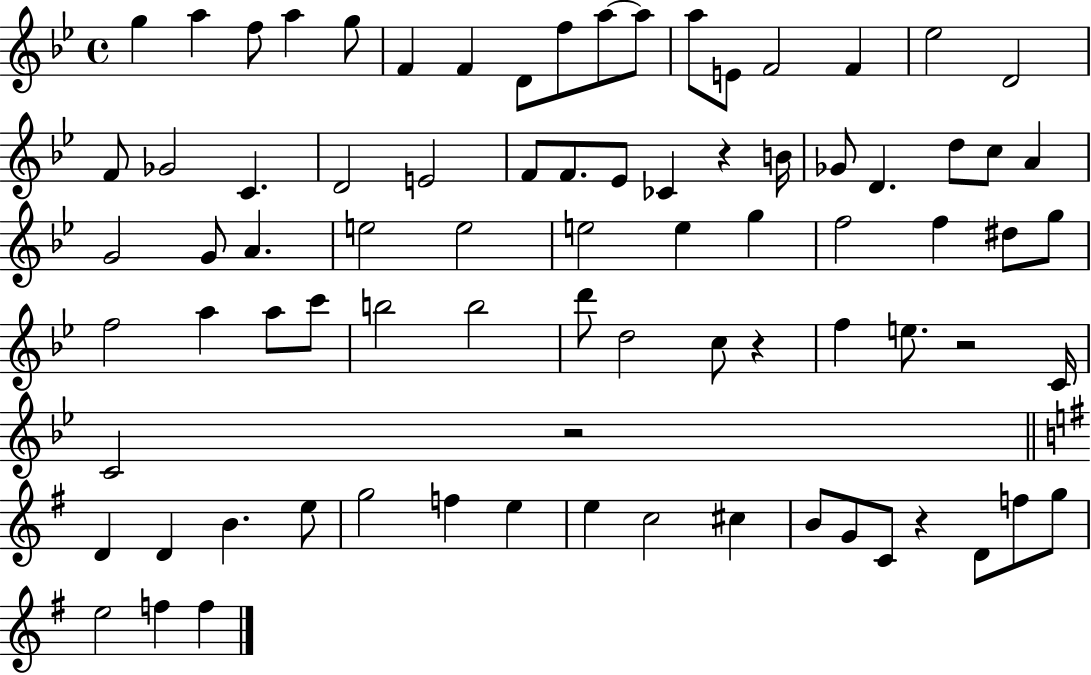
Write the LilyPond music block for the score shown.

{
  \clef treble
  \time 4/4
  \defaultTimeSignature
  \key bes \major
  g''4 a''4 f''8 a''4 g''8 | f'4 f'4 d'8 f''8 a''8~ a''8 | a''8 e'8 f'2 f'4 | ees''2 d'2 | \break f'8 ges'2 c'4. | d'2 e'2 | f'8 f'8. ees'8 ces'4 r4 b'16 | ges'8 d'4. d''8 c''8 a'4 | \break g'2 g'8 a'4. | e''2 e''2 | e''2 e''4 g''4 | f''2 f''4 dis''8 g''8 | \break f''2 a''4 a''8 c'''8 | b''2 b''2 | d'''8 d''2 c''8 r4 | f''4 e''8. r2 c'16 | \break c'2 r2 | \bar "||" \break \key g \major d'4 d'4 b'4. e''8 | g''2 f''4 e''4 | e''4 c''2 cis''4 | b'8 g'8 c'8 r4 d'8 f''8 g''8 | \break e''2 f''4 f''4 | \bar "|."
}